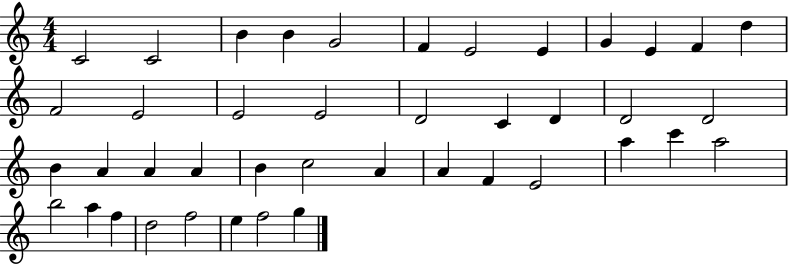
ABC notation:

X:1
T:
M:4/4
L:1/8
K:C
C4 C4 | B2 B2 G4 | F2 E4 E2 | G2 E2 F2 d2 |
F4 E4 | E4 E4 | D4 C2 D2 | D4 D4 |
B2 A2 A2 A2 | B2 c4 A2 | A2 F2 E4 | a2 c'2 a4 |
b4 a2 f2 | d4 f4 | e2 f4 g2 |]